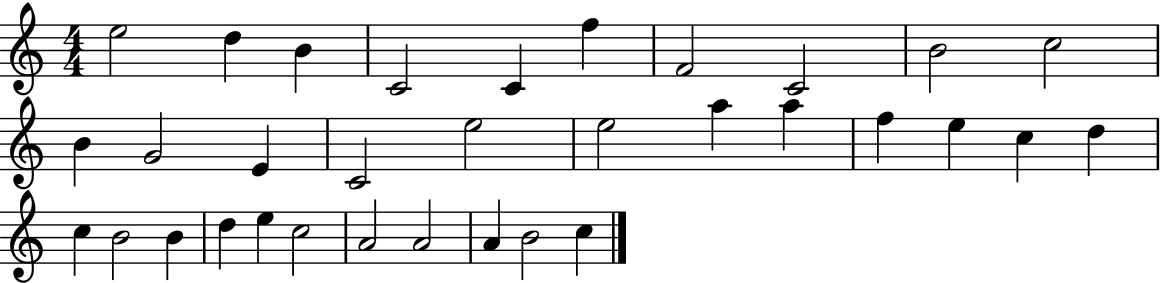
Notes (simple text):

E5/h D5/q B4/q C4/h C4/q F5/q F4/h C4/h B4/h C5/h B4/q G4/h E4/q C4/h E5/h E5/h A5/q A5/q F5/q E5/q C5/q D5/q C5/q B4/h B4/q D5/q E5/q C5/h A4/h A4/h A4/q B4/h C5/q